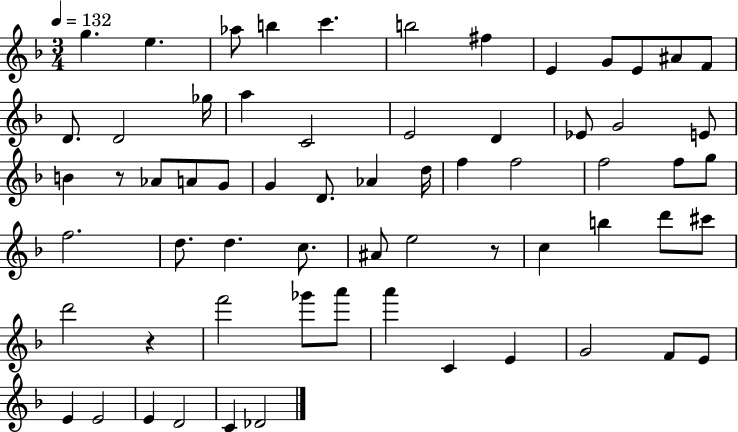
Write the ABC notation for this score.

X:1
T:
M:3/4
L:1/8
Q:1/4=132
K:F
g3 e3 | _a =b2 c'3 | =b4 ^f2 | E2 G E ^A F |
D3/2 D4 _g/2 | a2 C4 | E4 D2 | _E G4 =E |
=B2 z _A =A G | G2 D3/2 _A2 d/2 | f2 f4 | f4 f g |
f6 | d3/2 d3 c3/2 | ^A e4 z | c2 =b2 d' ^c' |
d'4 z2 | f'4 _g' a' | a'2 C2 E2 | G4 F E |
E2 E4 | E2 D4 | C2 _D4 |]